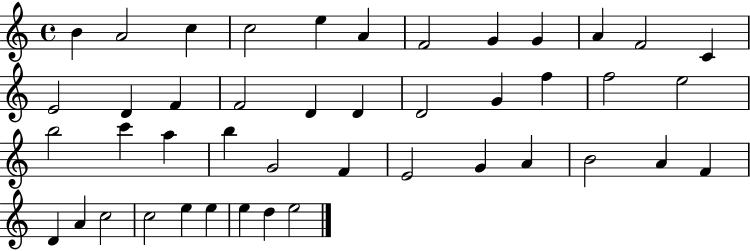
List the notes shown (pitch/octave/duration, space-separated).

B4/q A4/h C5/q C5/h E5/q A4/q F4/h G4/q G4/q A4/q F4/h C4/q E4/h D4/q F4/q F4/h D4/q D4/q D4/h G4/q F5/q F5/h E5/h B5/h C6/q A5/q B5/q G4/h F4/q E4/h G4/q A4/q B4/h A4/q F4/q D4/q A4/q C5/h C5/h E5/q E5/q E5/q D5/q E5/h